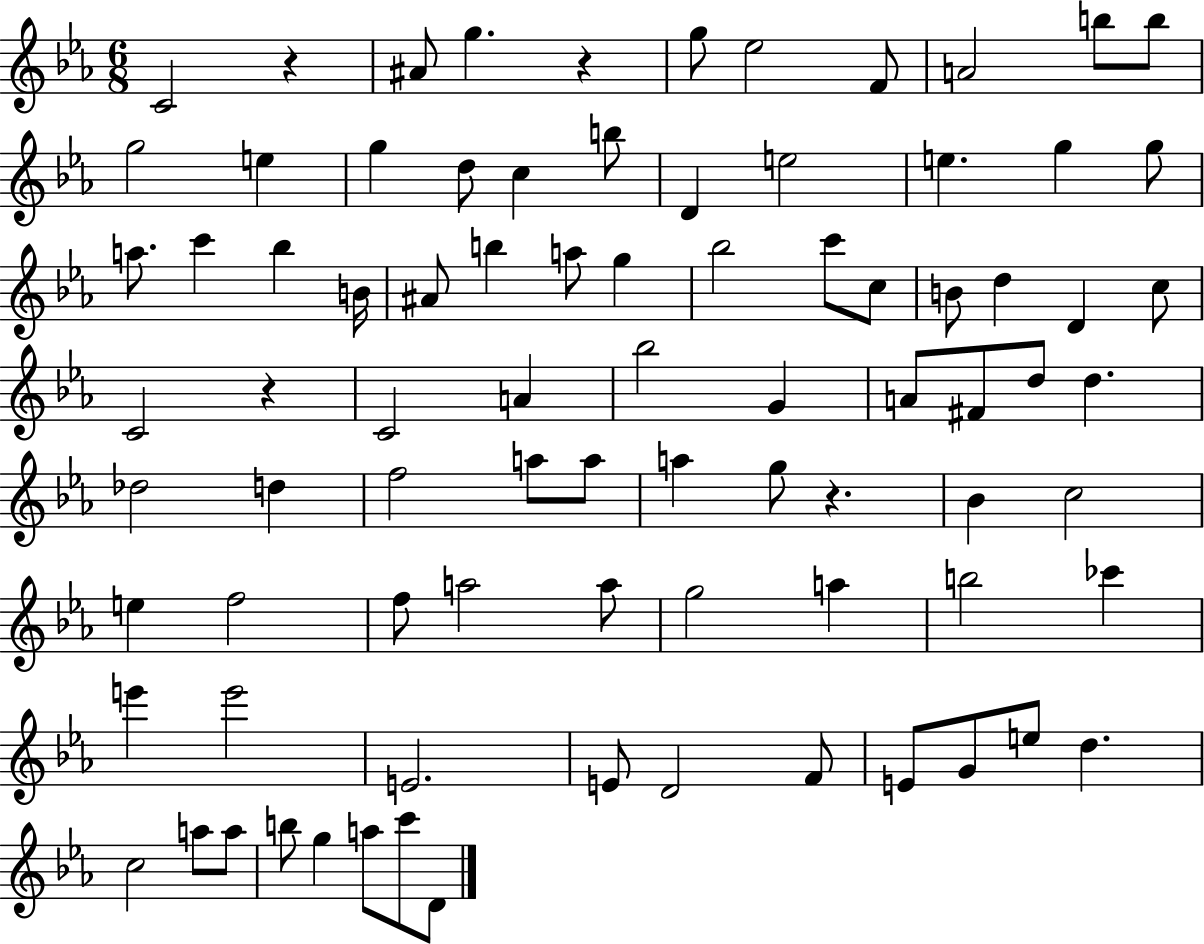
{
  \clef treble
  \numericTimeSignature
  \time 6/8
  \key ees \major
  c'2 r4 | ais'8 g''4. r4 | g''8 ees''2 f'8 | a'2 b''8 b''8 | \break g''2 e''4 | g''4 d''8 c''4 b''8 | d'4 e''2 | e''4. g''4 g''8 | \break a''8. c'''4 bes''4 b'16 | ais'8 b''4 a''8 g''4 | bes''2 c'''8 c''8 | b'8 d''4 d'4 c''8 | \break c'2 r4 | c'2 a'4 | bes''2 g'4 | a'8 fis'8 d''8 d''4. | \break des''2 d''4 | f''2 a''8 a''8 | a''4 g''8 r4. | bes'4 c''2 | \break e''4 f''2 | f''8 a''2 a''8 | g''2 a''4 | b''2 ces'''4 | \break e'''4 e'''2 | e'2. | e'8 d'2 f'8 | e'8 g'8 e''8 d''4. | \break c''2 a''8 a''8 | b''8 g''4 a''8 c'''8 d'8 | \bar "|."
}